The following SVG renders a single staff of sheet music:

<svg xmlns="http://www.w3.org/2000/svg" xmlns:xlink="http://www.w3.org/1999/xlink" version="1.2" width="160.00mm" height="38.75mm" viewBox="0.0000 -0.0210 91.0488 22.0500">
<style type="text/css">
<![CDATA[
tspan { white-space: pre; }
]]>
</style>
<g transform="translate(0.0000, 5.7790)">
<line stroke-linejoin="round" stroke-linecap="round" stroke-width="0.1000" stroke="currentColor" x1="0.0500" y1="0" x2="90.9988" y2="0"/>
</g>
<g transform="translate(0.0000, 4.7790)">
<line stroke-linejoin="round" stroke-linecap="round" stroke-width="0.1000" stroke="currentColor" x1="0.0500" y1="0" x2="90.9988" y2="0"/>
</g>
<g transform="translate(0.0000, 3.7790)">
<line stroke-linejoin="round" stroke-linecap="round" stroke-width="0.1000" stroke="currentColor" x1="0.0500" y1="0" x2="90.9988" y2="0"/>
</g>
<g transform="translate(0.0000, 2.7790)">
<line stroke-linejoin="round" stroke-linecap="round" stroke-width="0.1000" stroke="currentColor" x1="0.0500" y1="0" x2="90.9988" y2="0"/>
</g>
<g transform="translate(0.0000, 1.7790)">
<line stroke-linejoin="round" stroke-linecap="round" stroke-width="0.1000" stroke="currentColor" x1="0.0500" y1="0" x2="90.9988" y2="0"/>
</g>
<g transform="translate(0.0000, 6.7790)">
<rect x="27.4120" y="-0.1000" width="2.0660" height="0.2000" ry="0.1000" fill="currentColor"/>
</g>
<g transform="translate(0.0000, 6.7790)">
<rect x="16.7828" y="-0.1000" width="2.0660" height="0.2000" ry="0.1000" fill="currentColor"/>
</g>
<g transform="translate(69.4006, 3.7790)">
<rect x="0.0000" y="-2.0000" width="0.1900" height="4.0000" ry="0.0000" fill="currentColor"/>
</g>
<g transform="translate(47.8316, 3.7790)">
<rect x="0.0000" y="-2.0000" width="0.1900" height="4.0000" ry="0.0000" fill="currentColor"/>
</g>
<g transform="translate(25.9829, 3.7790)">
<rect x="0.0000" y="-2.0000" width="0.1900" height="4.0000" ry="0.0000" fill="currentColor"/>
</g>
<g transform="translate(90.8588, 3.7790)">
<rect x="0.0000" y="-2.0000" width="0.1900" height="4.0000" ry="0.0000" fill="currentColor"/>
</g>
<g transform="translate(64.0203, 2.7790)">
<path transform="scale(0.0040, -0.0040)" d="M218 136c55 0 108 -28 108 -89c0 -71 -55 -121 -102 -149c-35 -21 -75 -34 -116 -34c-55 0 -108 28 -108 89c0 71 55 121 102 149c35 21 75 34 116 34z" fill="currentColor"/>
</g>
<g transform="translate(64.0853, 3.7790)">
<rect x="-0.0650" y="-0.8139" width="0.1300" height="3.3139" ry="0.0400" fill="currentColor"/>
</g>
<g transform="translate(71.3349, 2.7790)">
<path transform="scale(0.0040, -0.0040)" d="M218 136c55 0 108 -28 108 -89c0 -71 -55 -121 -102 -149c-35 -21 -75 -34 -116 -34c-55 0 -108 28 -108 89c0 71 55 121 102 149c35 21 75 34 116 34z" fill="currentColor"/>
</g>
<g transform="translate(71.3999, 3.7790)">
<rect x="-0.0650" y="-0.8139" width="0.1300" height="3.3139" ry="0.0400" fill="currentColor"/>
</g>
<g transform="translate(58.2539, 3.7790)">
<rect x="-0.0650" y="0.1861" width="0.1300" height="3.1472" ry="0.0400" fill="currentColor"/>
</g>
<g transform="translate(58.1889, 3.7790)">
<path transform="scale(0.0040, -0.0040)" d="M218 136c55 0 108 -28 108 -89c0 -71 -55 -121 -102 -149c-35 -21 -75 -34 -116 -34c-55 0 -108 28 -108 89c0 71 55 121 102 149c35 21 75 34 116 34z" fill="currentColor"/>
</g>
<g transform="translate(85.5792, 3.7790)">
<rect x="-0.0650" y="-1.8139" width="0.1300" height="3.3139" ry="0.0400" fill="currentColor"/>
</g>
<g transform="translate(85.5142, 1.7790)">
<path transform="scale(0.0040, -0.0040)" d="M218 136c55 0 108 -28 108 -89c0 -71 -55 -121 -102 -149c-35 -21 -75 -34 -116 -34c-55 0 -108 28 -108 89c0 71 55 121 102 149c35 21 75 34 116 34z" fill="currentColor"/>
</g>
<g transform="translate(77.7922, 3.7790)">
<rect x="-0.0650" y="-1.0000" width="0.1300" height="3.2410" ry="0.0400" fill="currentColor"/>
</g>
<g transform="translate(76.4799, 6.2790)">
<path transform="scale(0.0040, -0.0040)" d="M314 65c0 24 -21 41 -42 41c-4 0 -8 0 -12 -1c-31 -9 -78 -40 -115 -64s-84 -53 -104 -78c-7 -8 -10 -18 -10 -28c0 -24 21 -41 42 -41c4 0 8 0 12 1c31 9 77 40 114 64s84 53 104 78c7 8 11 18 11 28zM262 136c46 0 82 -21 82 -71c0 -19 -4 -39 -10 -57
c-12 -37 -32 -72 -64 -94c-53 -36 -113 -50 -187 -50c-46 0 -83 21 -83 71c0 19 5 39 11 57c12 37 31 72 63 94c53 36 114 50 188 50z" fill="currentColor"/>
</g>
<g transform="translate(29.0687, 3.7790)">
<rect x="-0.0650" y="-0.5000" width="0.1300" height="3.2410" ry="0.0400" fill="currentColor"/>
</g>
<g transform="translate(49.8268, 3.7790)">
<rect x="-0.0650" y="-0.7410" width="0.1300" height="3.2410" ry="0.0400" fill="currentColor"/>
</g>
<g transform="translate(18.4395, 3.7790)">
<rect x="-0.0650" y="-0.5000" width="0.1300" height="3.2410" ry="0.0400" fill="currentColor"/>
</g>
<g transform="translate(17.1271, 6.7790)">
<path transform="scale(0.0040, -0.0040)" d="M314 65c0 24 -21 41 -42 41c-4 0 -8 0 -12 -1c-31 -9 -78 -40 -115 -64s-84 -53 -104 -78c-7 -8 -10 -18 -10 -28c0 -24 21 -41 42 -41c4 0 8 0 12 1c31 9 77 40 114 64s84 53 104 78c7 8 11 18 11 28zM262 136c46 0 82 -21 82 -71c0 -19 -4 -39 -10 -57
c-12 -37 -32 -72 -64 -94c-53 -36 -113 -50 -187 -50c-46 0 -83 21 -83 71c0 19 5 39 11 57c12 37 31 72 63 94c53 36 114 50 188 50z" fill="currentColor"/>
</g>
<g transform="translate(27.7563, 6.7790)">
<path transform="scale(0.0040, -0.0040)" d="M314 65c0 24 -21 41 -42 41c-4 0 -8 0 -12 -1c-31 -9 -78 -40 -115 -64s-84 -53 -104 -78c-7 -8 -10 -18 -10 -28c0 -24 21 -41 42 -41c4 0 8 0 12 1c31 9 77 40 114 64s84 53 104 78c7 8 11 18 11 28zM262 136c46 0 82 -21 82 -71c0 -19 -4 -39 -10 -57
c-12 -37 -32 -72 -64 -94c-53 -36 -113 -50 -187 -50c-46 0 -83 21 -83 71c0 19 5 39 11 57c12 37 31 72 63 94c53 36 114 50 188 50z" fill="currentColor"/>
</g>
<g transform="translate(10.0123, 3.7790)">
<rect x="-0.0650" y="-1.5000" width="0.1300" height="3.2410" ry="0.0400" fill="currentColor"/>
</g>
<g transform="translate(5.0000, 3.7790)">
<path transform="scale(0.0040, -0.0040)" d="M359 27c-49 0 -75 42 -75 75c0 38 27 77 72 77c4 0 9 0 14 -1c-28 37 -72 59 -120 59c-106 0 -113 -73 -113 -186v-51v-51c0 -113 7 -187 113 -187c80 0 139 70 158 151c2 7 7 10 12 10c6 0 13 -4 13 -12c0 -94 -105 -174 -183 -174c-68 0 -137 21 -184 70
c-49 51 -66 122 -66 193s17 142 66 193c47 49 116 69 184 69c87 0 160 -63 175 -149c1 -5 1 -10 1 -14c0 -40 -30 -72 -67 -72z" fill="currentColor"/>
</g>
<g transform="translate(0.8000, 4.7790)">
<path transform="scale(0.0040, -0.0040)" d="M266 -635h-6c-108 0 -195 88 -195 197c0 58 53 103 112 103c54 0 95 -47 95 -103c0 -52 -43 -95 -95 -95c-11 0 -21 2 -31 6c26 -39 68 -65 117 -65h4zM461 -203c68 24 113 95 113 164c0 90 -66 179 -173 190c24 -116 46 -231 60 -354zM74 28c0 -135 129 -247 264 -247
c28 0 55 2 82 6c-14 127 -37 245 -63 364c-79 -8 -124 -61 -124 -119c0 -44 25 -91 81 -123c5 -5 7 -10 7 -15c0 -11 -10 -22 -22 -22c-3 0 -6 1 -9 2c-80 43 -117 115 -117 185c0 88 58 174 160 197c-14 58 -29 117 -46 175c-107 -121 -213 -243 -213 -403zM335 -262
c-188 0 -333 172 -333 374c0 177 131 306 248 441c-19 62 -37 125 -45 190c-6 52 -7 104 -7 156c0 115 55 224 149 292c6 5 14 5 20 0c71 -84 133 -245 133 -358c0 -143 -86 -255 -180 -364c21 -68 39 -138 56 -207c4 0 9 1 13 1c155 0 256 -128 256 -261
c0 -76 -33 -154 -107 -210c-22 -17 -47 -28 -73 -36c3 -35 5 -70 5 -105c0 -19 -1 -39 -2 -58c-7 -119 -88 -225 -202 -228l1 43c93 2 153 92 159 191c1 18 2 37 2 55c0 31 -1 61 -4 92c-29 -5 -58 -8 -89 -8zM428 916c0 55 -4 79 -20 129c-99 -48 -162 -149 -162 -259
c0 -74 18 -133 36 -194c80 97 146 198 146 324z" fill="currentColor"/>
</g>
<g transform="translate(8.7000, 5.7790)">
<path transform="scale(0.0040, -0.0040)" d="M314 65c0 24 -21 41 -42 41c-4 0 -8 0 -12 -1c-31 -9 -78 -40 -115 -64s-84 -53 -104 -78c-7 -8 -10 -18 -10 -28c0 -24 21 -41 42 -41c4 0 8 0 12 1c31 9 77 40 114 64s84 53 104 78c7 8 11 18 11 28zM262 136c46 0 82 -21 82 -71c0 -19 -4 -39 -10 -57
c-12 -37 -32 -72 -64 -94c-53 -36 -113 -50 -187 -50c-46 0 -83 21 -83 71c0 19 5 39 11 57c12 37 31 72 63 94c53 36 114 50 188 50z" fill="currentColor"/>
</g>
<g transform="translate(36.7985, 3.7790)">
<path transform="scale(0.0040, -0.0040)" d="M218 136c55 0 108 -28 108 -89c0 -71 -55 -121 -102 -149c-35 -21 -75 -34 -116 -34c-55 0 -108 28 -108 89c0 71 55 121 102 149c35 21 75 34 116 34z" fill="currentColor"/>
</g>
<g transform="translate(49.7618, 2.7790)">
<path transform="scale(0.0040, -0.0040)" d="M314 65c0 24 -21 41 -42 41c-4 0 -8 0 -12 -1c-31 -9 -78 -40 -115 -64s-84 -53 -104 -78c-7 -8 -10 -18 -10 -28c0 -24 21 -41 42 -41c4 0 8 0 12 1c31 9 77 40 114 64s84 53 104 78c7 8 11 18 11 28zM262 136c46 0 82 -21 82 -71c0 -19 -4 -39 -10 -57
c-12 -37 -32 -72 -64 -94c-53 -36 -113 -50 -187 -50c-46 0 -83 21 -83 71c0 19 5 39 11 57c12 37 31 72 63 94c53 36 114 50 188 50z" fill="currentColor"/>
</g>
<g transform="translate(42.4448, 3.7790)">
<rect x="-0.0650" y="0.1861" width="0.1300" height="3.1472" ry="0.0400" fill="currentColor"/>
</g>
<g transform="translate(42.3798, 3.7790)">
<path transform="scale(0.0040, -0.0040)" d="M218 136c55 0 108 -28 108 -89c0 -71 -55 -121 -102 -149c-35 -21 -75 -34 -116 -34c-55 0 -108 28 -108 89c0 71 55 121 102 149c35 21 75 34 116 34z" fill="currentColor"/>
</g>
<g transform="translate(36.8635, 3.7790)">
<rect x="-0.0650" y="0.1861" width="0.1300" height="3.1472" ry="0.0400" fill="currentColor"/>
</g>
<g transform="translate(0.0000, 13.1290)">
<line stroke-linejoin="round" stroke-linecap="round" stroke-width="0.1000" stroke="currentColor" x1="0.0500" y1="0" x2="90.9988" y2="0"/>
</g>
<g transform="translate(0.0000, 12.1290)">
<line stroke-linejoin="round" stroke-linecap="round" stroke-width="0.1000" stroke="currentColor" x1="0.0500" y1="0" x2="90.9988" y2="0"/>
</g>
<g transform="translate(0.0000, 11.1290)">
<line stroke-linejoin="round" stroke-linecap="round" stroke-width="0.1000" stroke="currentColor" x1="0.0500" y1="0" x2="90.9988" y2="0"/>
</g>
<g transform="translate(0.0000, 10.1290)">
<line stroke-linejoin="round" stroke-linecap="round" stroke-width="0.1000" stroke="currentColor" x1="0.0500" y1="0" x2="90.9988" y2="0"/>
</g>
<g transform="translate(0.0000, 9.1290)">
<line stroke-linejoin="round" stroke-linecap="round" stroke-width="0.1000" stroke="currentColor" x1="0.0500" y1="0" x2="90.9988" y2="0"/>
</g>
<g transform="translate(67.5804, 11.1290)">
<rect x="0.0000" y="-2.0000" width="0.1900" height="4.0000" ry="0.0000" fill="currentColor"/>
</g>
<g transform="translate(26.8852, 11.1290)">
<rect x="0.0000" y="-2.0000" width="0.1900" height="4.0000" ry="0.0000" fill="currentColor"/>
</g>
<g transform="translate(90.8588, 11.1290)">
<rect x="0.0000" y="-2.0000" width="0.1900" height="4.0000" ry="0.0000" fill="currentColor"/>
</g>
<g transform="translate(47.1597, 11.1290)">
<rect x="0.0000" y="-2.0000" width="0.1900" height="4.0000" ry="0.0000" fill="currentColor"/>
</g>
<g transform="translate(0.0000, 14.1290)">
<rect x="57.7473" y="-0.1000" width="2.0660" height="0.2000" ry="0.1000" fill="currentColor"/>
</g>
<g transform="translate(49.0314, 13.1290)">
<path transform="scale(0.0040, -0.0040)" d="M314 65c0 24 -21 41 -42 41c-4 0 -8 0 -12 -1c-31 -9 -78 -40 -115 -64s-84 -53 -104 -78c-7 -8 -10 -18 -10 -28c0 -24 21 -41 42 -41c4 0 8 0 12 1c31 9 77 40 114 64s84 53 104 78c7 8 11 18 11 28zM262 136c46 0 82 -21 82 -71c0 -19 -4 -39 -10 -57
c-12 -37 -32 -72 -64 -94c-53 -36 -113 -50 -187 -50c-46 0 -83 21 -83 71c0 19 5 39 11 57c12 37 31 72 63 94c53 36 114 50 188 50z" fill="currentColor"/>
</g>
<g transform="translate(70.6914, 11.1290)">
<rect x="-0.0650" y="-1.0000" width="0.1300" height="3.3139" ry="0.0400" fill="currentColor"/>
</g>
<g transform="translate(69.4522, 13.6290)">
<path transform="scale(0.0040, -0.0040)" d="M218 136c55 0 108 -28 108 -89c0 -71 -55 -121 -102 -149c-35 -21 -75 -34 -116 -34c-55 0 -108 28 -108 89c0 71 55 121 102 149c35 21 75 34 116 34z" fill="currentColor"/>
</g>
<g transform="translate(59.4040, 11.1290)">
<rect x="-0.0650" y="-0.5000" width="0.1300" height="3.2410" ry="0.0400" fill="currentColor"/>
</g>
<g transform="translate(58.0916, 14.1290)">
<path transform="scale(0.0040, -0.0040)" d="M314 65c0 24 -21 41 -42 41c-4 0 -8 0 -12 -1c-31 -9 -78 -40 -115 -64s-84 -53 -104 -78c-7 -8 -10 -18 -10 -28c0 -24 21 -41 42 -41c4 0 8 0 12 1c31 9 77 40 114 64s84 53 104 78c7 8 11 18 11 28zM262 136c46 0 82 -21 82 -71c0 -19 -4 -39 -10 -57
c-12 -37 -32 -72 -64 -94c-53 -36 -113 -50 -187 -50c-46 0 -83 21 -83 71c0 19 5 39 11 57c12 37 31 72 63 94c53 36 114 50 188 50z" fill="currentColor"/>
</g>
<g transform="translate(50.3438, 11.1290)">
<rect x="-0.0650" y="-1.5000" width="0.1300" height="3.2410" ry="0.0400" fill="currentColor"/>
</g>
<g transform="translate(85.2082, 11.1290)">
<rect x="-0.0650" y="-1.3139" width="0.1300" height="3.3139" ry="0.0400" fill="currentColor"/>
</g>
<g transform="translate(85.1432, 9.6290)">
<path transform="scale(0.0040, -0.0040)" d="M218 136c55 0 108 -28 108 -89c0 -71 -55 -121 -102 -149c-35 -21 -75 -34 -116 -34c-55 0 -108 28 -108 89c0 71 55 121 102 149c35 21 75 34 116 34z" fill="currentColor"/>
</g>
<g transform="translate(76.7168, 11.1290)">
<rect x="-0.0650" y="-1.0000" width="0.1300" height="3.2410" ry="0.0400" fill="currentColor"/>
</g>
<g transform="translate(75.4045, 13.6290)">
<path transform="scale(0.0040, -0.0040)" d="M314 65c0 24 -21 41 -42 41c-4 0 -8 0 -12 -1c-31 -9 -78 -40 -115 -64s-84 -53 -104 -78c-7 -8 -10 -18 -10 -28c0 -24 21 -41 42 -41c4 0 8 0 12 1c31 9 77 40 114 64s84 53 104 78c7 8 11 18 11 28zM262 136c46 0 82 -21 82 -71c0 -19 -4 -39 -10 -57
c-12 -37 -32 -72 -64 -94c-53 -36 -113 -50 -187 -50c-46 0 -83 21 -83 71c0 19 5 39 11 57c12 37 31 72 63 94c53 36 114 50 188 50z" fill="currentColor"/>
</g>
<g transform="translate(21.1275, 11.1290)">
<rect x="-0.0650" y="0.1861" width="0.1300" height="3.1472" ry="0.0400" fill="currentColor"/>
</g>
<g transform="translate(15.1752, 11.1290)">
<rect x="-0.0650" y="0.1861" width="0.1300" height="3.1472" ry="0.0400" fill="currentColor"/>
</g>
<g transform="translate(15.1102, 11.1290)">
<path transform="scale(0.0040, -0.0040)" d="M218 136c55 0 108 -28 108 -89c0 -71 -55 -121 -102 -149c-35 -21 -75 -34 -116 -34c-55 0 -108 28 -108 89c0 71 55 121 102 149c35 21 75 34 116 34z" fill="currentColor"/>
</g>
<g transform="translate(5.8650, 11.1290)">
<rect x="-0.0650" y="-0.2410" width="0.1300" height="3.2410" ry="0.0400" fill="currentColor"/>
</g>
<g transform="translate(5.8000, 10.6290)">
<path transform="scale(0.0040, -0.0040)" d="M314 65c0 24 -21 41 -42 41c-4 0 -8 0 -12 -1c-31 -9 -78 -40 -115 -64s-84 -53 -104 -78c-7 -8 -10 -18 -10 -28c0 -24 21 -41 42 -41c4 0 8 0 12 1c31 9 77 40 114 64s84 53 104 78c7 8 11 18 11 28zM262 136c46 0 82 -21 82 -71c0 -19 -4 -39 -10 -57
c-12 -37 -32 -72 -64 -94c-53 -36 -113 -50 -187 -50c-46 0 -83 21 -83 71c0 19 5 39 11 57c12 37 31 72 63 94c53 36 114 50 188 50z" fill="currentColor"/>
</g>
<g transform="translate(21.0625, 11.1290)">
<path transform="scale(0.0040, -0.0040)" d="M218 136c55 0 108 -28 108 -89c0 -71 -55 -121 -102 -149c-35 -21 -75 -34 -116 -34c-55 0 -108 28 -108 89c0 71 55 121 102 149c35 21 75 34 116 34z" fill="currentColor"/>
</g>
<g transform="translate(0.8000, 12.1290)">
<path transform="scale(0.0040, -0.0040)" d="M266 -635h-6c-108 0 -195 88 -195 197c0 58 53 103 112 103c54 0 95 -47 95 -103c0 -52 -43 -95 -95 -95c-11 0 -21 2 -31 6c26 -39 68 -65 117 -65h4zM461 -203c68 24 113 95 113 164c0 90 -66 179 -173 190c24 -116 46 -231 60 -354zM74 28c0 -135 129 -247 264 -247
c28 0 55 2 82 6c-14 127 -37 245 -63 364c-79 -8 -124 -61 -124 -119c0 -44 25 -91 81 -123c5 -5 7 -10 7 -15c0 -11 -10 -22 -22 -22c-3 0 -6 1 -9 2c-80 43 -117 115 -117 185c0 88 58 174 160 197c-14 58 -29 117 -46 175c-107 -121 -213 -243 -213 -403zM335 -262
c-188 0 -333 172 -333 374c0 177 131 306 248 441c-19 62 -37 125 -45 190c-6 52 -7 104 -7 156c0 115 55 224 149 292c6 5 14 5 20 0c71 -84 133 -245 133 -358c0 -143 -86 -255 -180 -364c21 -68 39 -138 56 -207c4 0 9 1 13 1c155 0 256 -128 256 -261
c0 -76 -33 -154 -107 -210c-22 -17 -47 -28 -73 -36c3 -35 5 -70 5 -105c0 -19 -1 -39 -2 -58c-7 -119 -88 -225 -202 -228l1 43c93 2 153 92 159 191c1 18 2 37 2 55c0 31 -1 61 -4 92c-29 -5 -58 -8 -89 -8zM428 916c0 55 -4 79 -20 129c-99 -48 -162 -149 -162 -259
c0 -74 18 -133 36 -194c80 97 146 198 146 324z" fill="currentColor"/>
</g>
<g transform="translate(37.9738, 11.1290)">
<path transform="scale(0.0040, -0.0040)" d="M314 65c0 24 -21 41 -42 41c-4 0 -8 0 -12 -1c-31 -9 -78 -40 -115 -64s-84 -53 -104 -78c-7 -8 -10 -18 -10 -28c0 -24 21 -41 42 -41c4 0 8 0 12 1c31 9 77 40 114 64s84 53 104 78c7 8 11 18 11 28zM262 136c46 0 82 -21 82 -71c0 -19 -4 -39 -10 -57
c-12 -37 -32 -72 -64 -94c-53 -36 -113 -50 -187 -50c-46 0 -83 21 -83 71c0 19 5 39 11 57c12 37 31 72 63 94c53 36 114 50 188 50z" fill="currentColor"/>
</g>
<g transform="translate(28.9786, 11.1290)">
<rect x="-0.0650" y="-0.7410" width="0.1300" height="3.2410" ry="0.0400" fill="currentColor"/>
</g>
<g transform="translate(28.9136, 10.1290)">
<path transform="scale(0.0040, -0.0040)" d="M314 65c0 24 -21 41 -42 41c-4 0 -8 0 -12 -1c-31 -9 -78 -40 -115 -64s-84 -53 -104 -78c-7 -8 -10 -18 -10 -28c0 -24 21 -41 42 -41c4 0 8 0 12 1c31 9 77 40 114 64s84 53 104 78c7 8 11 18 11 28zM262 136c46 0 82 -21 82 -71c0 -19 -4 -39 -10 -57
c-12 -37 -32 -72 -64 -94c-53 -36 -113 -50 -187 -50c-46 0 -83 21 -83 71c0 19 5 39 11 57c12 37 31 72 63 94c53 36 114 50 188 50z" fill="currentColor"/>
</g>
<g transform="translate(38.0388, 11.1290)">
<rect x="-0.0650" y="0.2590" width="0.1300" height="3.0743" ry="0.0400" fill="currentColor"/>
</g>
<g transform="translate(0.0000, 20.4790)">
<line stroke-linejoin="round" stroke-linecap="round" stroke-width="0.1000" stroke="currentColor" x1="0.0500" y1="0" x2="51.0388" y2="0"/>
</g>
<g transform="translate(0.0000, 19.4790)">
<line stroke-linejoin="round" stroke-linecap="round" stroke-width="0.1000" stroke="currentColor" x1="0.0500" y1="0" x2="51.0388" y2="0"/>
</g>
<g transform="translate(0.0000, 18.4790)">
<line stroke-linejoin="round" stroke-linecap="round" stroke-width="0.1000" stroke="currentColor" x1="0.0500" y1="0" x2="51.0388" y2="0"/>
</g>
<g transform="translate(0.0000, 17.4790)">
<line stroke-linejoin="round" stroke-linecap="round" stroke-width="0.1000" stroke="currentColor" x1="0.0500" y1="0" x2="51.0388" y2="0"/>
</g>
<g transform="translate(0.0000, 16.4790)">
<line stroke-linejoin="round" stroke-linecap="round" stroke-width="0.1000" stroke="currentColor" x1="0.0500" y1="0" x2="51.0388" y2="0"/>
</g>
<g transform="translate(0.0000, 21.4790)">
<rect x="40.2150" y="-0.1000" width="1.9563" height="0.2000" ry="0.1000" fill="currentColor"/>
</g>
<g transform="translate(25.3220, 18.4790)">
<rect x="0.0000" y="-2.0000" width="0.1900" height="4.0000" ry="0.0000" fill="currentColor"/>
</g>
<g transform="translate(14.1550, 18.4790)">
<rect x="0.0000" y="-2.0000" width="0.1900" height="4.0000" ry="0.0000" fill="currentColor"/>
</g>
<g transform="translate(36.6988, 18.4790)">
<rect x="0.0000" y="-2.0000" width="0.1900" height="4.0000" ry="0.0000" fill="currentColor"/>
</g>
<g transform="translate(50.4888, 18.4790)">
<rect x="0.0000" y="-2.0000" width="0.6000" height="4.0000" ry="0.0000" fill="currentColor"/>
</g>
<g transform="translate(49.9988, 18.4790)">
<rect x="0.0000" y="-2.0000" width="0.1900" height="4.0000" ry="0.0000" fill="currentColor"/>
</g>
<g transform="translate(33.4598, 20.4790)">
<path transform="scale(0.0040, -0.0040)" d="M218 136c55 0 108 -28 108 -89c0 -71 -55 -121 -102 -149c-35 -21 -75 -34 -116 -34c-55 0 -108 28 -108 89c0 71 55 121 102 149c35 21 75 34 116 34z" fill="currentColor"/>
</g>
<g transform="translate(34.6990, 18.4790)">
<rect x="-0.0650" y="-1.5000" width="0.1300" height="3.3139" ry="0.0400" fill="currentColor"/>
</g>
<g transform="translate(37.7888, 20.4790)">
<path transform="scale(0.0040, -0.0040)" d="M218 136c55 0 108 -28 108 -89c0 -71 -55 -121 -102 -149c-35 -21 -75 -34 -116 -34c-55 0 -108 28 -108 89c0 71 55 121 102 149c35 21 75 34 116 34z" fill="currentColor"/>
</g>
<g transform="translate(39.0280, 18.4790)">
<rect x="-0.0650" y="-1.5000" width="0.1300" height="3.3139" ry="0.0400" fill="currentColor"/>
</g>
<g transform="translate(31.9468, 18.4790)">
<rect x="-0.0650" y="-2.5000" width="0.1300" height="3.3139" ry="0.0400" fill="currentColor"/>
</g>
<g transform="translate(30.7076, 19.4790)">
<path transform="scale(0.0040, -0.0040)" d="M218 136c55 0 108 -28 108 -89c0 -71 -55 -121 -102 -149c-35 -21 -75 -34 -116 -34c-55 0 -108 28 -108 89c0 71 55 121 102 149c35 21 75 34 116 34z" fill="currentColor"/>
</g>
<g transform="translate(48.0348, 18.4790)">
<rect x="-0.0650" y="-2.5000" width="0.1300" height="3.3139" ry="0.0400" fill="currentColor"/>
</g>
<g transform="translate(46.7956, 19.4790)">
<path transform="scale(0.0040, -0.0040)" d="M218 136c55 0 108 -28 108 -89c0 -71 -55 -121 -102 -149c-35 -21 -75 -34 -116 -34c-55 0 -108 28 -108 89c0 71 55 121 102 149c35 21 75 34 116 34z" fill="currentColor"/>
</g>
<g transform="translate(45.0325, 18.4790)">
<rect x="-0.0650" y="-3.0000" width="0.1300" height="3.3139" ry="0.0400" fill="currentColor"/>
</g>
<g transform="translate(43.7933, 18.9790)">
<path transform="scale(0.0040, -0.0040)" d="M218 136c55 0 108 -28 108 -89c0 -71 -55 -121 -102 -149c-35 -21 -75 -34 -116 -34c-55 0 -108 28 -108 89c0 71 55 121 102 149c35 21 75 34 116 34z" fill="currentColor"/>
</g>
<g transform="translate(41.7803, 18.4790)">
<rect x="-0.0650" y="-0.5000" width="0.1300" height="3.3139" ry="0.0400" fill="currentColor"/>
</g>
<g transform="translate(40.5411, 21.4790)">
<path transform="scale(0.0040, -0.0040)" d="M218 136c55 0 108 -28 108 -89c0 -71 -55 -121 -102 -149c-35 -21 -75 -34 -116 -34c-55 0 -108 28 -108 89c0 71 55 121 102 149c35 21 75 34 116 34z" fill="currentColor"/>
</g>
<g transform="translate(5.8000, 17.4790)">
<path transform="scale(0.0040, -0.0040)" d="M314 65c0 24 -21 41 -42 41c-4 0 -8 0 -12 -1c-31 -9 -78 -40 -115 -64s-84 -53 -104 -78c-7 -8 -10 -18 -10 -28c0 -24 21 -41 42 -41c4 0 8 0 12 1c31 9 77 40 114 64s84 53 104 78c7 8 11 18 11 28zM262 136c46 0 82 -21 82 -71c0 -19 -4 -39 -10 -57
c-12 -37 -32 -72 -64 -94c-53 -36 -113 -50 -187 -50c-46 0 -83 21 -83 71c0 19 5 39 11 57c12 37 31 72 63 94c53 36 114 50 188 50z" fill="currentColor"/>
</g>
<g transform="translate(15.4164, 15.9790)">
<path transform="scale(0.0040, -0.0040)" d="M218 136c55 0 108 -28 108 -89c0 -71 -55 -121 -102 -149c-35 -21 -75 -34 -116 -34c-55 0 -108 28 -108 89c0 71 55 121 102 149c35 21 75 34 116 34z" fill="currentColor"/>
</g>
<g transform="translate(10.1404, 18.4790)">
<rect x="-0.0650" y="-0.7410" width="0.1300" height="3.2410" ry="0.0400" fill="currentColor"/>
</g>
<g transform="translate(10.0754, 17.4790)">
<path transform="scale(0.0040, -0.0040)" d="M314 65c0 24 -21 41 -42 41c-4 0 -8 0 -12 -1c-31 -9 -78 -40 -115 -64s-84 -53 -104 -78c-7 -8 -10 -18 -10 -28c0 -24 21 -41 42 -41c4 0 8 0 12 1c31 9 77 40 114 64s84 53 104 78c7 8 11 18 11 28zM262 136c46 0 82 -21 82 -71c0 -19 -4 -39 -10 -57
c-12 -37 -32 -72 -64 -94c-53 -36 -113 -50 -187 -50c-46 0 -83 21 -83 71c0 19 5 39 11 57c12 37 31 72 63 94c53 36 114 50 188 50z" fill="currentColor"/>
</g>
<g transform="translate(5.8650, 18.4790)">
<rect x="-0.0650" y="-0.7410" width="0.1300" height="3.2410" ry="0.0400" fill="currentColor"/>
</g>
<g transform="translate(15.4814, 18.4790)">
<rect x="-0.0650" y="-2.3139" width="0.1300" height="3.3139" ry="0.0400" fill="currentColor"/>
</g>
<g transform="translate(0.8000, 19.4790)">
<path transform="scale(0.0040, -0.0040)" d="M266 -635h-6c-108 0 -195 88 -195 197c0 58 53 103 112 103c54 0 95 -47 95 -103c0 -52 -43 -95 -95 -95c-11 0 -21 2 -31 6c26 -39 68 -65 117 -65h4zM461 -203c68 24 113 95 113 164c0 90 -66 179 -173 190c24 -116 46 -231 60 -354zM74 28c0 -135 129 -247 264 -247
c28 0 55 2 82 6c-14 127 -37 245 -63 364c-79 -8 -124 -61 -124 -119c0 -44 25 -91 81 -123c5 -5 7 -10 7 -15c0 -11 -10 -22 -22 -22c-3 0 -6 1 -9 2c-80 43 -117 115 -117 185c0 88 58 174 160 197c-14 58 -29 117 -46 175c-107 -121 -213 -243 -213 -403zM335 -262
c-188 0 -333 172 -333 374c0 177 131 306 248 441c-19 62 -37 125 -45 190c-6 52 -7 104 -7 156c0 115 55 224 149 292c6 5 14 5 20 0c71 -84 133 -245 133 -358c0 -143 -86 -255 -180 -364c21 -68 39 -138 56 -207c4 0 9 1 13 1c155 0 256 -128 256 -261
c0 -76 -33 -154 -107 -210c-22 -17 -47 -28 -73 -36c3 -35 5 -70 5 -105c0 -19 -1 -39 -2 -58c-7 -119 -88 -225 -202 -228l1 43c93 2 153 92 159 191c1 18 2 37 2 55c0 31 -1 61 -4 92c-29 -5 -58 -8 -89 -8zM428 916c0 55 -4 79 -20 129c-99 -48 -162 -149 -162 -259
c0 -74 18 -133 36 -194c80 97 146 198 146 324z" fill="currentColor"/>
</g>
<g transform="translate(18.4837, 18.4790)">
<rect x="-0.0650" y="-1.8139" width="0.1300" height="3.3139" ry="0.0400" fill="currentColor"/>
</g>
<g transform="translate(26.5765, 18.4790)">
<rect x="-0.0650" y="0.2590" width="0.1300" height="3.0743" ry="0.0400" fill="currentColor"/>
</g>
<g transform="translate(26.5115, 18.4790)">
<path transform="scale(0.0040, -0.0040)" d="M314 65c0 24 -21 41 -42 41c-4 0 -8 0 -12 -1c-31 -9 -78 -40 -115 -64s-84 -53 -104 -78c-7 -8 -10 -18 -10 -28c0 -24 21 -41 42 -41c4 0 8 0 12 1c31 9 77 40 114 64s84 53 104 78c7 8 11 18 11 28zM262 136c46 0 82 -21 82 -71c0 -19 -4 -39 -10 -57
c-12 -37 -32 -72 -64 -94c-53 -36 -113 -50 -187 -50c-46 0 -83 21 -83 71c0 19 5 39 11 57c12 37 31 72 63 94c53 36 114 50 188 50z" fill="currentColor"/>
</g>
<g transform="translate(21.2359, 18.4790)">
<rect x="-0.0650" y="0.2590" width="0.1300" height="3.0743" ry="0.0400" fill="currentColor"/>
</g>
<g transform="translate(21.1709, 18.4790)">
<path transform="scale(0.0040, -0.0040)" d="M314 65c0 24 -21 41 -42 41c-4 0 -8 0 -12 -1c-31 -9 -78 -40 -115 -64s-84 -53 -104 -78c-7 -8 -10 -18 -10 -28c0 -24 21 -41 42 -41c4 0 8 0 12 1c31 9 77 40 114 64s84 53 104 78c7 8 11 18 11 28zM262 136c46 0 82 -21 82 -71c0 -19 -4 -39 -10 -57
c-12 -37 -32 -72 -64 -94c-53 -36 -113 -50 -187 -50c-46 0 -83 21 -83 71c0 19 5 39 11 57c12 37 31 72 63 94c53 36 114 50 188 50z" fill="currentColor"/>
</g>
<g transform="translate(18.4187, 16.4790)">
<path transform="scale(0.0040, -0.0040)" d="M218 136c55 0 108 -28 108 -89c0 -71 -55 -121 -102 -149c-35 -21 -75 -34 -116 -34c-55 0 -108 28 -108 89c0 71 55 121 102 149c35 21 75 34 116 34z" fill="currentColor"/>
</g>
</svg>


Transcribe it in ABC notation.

X:1
T:
M:C
L:1/8
K:C
E4 C4 | C4 B2 B2 | d4 B2 d2 | d2 D4 f2 |
c4 B2 B2 | d4 B4 | E4 C4 | D2 D4 e2 |
d4 d4 | g2 f2 B4 | B4 G2 E2 | E2 C2 A2 G2 |]